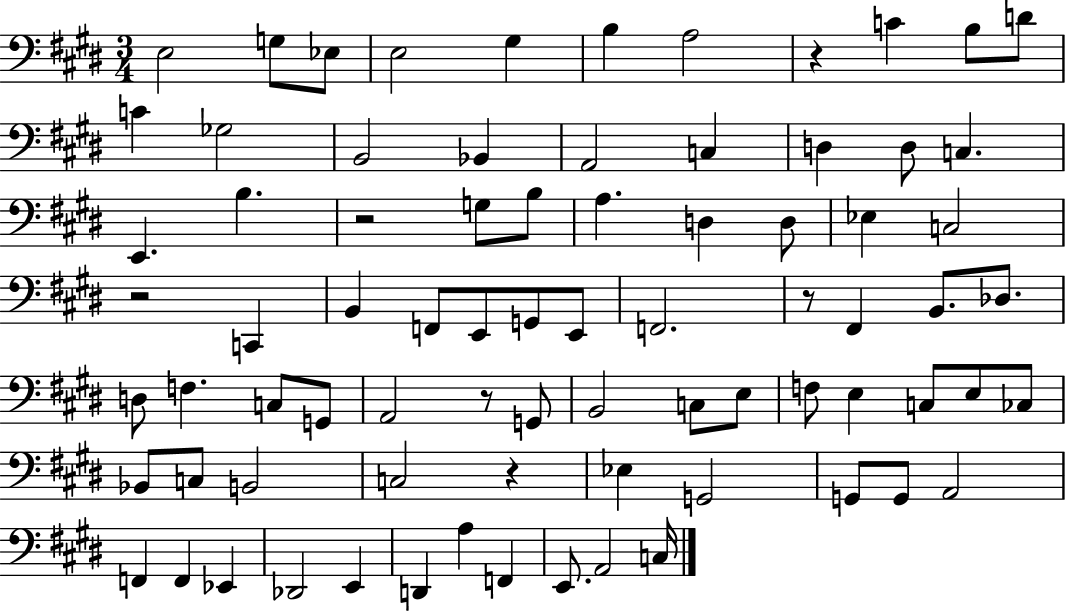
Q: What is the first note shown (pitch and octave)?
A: E3